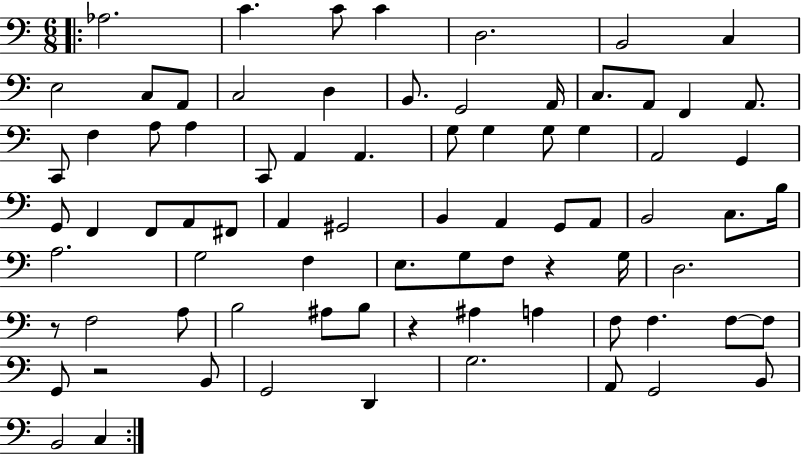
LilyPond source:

{
  \clef bass
  \numericTimeSignature
  \time 6/8
  \key c \major
  \repeat volta 2 { \bar ".|:" aes2. | c'4. c'8 c'4 | d2. | b,2 c4 | \break e2 c8 a,8 | c2 d4 | b,8. g,2 a,16 | c8. a,8 f,4 a,8. | \break c,8 f4 a8 a4 | c,8 a,4 a,4. | g8 g4 g8 g4 | a,2 g,4 | \break g,8 f,4 f,8 a,8 fis,8 | a,4 gis,2 | b,4 a,4 g,8 a,8 | b,2 c8. b16 | \break a2. | g2 f4 | e8. g8 f8 r4 g16 | d2. | \break r8 f2 a8 | b2 ais8 b8 | r4 ais4 a4 | f8 f4. f8~ f8 | \break g,8 r2 b,8 | g,2 d,4 | g2. | a,8 g,2 b,8 | \break b,2 c4 | }
}